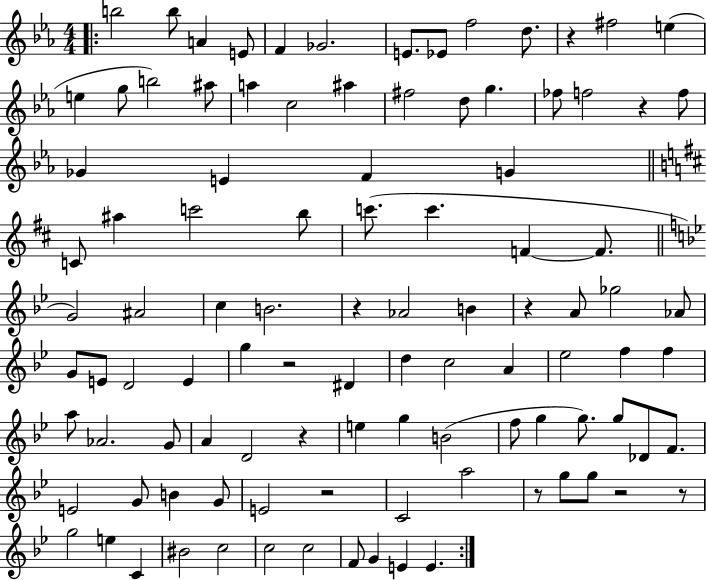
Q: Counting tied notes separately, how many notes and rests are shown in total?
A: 102